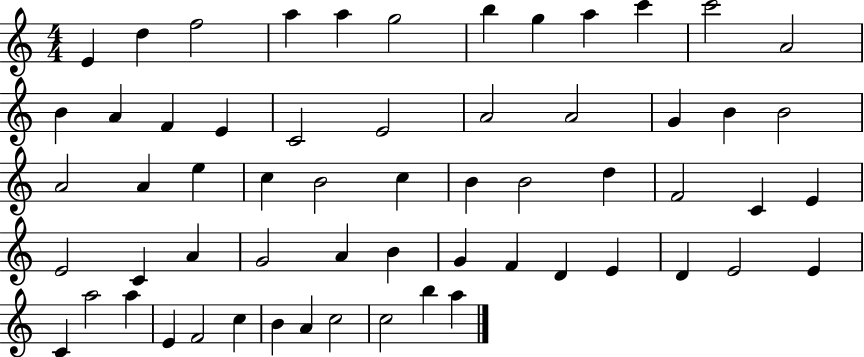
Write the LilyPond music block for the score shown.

{
  \clef treble
  \numericTimeSignature
  \time 4/4
  \key c \major
  e'4 d''4 f''2 | a''4 a''4 g''2 | b''4 g''4 a''4 c'''4 | c'''2 a'2 | \break b'4 a'4 f'4 e'4 | c'2 e'2 | a'2 a'2 | g'4 b'4 b'2 | \break a'2 a'4 e''4 | c''4 b'2 c''4 | b'4 b'2 d''4 | f'2 c'4 e'4 | \break e'2 c'4 a'4 | g'2 a'4 b'4 | g'4 f'4 d'4 e'4 | d'4 e'2 e'4 | \break c'4 a''2 a''4 | e'4 f'2 c''4 | b'4 a'4 c''2 | c''2 b''4 a''4 | \break \bar "|."
}